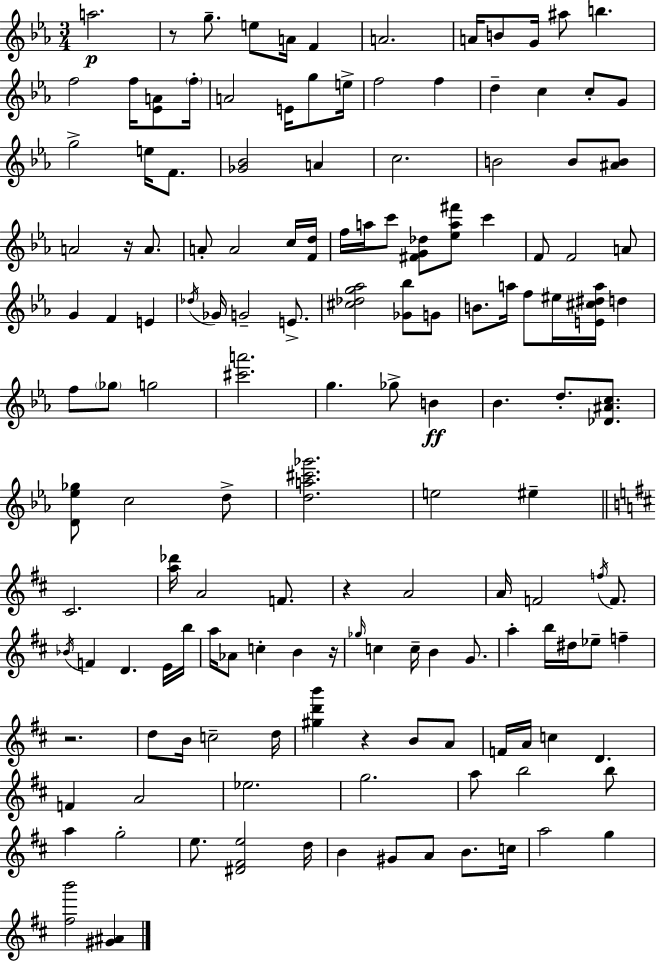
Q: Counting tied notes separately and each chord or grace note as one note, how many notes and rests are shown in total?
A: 147